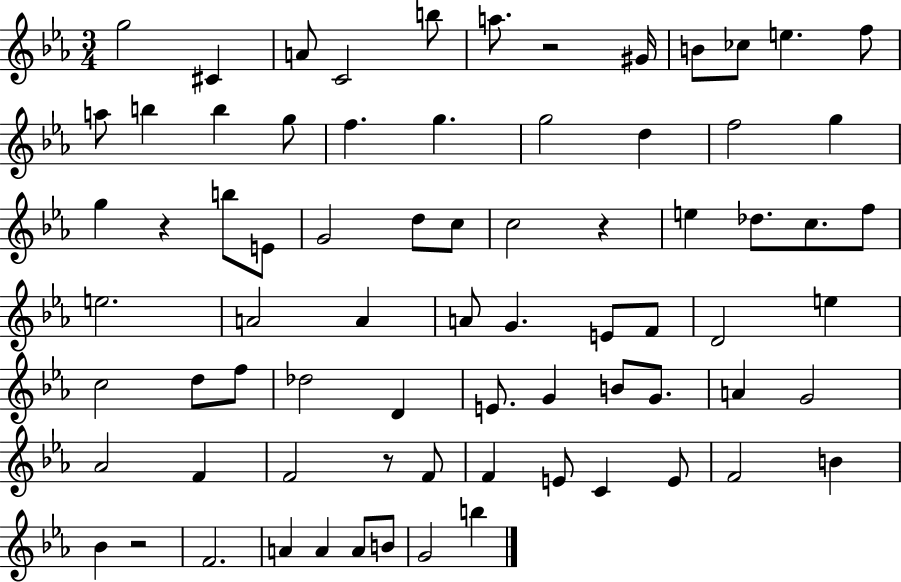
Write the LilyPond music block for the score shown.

{
  \clef treble
  \numericTimeSignature
  \time 3/4
  \key ees \major
  g''2 cis'4 | a'8 c'2 b''8 | a''8. r2 gis'16 | b'8 ces''8 e''4. f''8 | \break a''8 b''4 b''4 g''8 | f''4. g''4. | g''2 d''4 | f''2 g''4 | \break g''4 r4 b''8 e'8 | g'2 d''8 c''8 | c''2 r4 | e''4 des''8. c''8. f''8 | \break e''2. | a'2 a'4 | a'8 g'4. e'8 f'8 | d'2 e''4 | \break c''2 d''8 f''8 | des''2 d'4 | e'8. g'4 b'8 g'8. | a'4 g'2 | \break aes'2 f'4 | f'2 r8 f'8 | f'4 e'8 c'4 e'8 | f'2 b'4 | \break bes'4 r2 | f'2. | a'4 a'4 a'8 b'8 | g'2 b''4 | \break \bar "|."
}